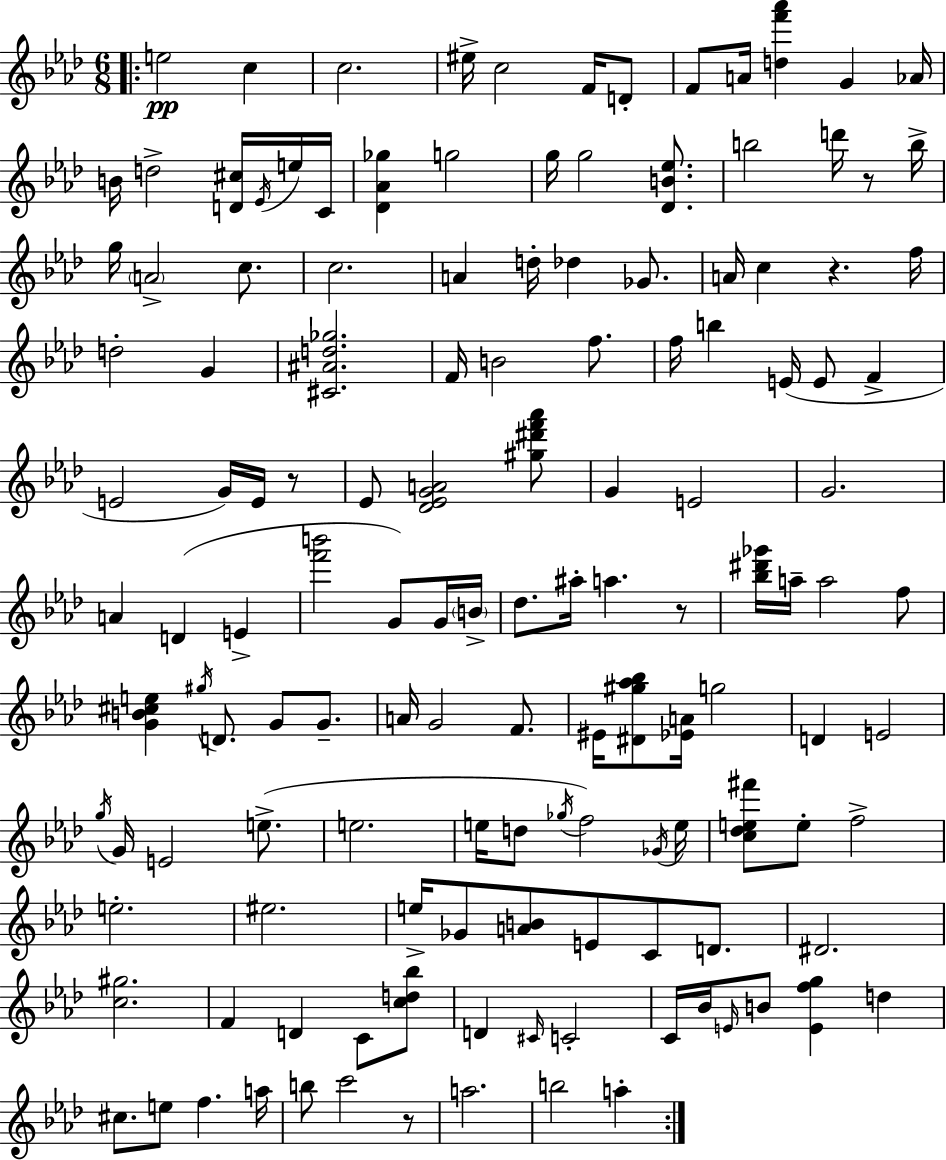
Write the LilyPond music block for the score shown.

{
  \clef treble
  \numericTimeSignature
  \time 6/8
  \key f \minor
  \repeat volta 2 { \bar ".|:" e''2\pp c''4 | c''2. | eis''16-> c''2 f'16 d'8-. | f'8 a'16 <d'' f''' aes'''>4 g'4 aes'16 | \break b'16 d''2-> <d' cis''>16 \acciaccatura { ees'16 } e''16 c'16 | <des' aes' ges''>4 g''2 | g''16 g''2 <des' b' ees''>8. | b''2 d'''16 r8 b''16-> | \break g''16 \parenthesize a'2-> c''8. | c''2. | a'4 d''16-. des''4 ges'8. | a'16 c''4 r4. f''16 | \break d''2-. g'4 | <cis' ais' d'' ges''>2. | f'16 b'2 f''8. | f''16 b''4 e'16( e'8 f'4-> | \break e'2 g'16) e'16 r8 | ees'8 <des' ees' g' a'>2 <gis'' dis''' f''' aes'''>8 | g'4 e'2 | g'2. | \break a'4 d'4( e'4-> | <f''' b'''>2 g'8) g'16 \parenthesize b'16-> | des''8. ais''16-. a''4. r8 | <bes'' dis''' ges'''>16 a''16-- a''2 f''8 | \break <g' b' cis'' e''>4 \acciaccatura { gis''16 } d'8. g'8 g'8.-- | a'16 g'2 f'8. | eis'16 <dis' gis'' aes'' bes''>8 <ees' a'>16 g''2 | d'4 e'2 | \break \acciaccatura { g''16 } g'16 e'2 e''8.->( | e''2. | e''16 d''8 \acciaccatura { ges''16 } f''2) \acciaccatura { ges'16 } e''16 | <c'' des'' e'' fis'''>8 e''8-. f''2-> | \break e''2.-. | eis''2. | e''16-> ges'8 <a' b'>8 e'8 c'8 d'8. | dis'2. | \break <c'' gis''>2. | f'4 d'4 c'8 <c'' d'' bes''>8 | d'4 \grace { cis'16 } c'2-. | c'16 bes'16 \grace { e'16 } b'8 <e' f'' g''>4 d''4 | \break cis''8. e''8 f''4. a''16 | b''8 c'''2 r8 | a''2. | b''2 a''4-. | \break }
}